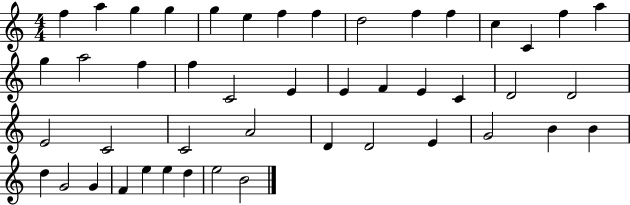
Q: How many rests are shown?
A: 0